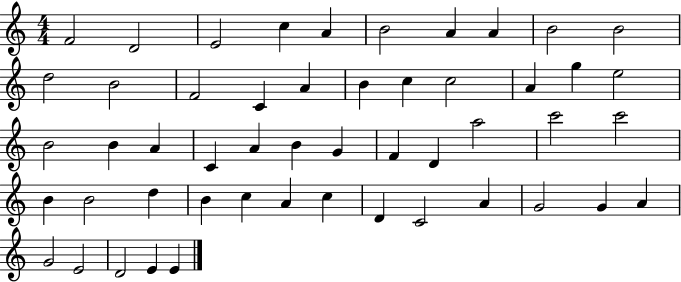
{
  \clef treble
  \numericTimeSignature
  \time 4/4
  \key c \major
  f'2 d'2 | e'2 c''4 a'4 | b'2 a'4 a'4 | b'2 b'2 | \break d''2 b'2 | f'2 c'4 a'4 | b'4 c''4 c''2 | a'4 g''4 e''2 | \break b'2 b'4 a'4 | c'4 a'4 b'4 g'4 | f'4 d'4 a''2 | c'''2 c'''2 | \break b'4 b'2 d''4 | b'4 c''4 a'4 c''4 | d'4 c'2 a'4 | g'2 g'4 a'4 | \break g'2 e'2 | d'2 e'4 e'4 | \bar "|."
}